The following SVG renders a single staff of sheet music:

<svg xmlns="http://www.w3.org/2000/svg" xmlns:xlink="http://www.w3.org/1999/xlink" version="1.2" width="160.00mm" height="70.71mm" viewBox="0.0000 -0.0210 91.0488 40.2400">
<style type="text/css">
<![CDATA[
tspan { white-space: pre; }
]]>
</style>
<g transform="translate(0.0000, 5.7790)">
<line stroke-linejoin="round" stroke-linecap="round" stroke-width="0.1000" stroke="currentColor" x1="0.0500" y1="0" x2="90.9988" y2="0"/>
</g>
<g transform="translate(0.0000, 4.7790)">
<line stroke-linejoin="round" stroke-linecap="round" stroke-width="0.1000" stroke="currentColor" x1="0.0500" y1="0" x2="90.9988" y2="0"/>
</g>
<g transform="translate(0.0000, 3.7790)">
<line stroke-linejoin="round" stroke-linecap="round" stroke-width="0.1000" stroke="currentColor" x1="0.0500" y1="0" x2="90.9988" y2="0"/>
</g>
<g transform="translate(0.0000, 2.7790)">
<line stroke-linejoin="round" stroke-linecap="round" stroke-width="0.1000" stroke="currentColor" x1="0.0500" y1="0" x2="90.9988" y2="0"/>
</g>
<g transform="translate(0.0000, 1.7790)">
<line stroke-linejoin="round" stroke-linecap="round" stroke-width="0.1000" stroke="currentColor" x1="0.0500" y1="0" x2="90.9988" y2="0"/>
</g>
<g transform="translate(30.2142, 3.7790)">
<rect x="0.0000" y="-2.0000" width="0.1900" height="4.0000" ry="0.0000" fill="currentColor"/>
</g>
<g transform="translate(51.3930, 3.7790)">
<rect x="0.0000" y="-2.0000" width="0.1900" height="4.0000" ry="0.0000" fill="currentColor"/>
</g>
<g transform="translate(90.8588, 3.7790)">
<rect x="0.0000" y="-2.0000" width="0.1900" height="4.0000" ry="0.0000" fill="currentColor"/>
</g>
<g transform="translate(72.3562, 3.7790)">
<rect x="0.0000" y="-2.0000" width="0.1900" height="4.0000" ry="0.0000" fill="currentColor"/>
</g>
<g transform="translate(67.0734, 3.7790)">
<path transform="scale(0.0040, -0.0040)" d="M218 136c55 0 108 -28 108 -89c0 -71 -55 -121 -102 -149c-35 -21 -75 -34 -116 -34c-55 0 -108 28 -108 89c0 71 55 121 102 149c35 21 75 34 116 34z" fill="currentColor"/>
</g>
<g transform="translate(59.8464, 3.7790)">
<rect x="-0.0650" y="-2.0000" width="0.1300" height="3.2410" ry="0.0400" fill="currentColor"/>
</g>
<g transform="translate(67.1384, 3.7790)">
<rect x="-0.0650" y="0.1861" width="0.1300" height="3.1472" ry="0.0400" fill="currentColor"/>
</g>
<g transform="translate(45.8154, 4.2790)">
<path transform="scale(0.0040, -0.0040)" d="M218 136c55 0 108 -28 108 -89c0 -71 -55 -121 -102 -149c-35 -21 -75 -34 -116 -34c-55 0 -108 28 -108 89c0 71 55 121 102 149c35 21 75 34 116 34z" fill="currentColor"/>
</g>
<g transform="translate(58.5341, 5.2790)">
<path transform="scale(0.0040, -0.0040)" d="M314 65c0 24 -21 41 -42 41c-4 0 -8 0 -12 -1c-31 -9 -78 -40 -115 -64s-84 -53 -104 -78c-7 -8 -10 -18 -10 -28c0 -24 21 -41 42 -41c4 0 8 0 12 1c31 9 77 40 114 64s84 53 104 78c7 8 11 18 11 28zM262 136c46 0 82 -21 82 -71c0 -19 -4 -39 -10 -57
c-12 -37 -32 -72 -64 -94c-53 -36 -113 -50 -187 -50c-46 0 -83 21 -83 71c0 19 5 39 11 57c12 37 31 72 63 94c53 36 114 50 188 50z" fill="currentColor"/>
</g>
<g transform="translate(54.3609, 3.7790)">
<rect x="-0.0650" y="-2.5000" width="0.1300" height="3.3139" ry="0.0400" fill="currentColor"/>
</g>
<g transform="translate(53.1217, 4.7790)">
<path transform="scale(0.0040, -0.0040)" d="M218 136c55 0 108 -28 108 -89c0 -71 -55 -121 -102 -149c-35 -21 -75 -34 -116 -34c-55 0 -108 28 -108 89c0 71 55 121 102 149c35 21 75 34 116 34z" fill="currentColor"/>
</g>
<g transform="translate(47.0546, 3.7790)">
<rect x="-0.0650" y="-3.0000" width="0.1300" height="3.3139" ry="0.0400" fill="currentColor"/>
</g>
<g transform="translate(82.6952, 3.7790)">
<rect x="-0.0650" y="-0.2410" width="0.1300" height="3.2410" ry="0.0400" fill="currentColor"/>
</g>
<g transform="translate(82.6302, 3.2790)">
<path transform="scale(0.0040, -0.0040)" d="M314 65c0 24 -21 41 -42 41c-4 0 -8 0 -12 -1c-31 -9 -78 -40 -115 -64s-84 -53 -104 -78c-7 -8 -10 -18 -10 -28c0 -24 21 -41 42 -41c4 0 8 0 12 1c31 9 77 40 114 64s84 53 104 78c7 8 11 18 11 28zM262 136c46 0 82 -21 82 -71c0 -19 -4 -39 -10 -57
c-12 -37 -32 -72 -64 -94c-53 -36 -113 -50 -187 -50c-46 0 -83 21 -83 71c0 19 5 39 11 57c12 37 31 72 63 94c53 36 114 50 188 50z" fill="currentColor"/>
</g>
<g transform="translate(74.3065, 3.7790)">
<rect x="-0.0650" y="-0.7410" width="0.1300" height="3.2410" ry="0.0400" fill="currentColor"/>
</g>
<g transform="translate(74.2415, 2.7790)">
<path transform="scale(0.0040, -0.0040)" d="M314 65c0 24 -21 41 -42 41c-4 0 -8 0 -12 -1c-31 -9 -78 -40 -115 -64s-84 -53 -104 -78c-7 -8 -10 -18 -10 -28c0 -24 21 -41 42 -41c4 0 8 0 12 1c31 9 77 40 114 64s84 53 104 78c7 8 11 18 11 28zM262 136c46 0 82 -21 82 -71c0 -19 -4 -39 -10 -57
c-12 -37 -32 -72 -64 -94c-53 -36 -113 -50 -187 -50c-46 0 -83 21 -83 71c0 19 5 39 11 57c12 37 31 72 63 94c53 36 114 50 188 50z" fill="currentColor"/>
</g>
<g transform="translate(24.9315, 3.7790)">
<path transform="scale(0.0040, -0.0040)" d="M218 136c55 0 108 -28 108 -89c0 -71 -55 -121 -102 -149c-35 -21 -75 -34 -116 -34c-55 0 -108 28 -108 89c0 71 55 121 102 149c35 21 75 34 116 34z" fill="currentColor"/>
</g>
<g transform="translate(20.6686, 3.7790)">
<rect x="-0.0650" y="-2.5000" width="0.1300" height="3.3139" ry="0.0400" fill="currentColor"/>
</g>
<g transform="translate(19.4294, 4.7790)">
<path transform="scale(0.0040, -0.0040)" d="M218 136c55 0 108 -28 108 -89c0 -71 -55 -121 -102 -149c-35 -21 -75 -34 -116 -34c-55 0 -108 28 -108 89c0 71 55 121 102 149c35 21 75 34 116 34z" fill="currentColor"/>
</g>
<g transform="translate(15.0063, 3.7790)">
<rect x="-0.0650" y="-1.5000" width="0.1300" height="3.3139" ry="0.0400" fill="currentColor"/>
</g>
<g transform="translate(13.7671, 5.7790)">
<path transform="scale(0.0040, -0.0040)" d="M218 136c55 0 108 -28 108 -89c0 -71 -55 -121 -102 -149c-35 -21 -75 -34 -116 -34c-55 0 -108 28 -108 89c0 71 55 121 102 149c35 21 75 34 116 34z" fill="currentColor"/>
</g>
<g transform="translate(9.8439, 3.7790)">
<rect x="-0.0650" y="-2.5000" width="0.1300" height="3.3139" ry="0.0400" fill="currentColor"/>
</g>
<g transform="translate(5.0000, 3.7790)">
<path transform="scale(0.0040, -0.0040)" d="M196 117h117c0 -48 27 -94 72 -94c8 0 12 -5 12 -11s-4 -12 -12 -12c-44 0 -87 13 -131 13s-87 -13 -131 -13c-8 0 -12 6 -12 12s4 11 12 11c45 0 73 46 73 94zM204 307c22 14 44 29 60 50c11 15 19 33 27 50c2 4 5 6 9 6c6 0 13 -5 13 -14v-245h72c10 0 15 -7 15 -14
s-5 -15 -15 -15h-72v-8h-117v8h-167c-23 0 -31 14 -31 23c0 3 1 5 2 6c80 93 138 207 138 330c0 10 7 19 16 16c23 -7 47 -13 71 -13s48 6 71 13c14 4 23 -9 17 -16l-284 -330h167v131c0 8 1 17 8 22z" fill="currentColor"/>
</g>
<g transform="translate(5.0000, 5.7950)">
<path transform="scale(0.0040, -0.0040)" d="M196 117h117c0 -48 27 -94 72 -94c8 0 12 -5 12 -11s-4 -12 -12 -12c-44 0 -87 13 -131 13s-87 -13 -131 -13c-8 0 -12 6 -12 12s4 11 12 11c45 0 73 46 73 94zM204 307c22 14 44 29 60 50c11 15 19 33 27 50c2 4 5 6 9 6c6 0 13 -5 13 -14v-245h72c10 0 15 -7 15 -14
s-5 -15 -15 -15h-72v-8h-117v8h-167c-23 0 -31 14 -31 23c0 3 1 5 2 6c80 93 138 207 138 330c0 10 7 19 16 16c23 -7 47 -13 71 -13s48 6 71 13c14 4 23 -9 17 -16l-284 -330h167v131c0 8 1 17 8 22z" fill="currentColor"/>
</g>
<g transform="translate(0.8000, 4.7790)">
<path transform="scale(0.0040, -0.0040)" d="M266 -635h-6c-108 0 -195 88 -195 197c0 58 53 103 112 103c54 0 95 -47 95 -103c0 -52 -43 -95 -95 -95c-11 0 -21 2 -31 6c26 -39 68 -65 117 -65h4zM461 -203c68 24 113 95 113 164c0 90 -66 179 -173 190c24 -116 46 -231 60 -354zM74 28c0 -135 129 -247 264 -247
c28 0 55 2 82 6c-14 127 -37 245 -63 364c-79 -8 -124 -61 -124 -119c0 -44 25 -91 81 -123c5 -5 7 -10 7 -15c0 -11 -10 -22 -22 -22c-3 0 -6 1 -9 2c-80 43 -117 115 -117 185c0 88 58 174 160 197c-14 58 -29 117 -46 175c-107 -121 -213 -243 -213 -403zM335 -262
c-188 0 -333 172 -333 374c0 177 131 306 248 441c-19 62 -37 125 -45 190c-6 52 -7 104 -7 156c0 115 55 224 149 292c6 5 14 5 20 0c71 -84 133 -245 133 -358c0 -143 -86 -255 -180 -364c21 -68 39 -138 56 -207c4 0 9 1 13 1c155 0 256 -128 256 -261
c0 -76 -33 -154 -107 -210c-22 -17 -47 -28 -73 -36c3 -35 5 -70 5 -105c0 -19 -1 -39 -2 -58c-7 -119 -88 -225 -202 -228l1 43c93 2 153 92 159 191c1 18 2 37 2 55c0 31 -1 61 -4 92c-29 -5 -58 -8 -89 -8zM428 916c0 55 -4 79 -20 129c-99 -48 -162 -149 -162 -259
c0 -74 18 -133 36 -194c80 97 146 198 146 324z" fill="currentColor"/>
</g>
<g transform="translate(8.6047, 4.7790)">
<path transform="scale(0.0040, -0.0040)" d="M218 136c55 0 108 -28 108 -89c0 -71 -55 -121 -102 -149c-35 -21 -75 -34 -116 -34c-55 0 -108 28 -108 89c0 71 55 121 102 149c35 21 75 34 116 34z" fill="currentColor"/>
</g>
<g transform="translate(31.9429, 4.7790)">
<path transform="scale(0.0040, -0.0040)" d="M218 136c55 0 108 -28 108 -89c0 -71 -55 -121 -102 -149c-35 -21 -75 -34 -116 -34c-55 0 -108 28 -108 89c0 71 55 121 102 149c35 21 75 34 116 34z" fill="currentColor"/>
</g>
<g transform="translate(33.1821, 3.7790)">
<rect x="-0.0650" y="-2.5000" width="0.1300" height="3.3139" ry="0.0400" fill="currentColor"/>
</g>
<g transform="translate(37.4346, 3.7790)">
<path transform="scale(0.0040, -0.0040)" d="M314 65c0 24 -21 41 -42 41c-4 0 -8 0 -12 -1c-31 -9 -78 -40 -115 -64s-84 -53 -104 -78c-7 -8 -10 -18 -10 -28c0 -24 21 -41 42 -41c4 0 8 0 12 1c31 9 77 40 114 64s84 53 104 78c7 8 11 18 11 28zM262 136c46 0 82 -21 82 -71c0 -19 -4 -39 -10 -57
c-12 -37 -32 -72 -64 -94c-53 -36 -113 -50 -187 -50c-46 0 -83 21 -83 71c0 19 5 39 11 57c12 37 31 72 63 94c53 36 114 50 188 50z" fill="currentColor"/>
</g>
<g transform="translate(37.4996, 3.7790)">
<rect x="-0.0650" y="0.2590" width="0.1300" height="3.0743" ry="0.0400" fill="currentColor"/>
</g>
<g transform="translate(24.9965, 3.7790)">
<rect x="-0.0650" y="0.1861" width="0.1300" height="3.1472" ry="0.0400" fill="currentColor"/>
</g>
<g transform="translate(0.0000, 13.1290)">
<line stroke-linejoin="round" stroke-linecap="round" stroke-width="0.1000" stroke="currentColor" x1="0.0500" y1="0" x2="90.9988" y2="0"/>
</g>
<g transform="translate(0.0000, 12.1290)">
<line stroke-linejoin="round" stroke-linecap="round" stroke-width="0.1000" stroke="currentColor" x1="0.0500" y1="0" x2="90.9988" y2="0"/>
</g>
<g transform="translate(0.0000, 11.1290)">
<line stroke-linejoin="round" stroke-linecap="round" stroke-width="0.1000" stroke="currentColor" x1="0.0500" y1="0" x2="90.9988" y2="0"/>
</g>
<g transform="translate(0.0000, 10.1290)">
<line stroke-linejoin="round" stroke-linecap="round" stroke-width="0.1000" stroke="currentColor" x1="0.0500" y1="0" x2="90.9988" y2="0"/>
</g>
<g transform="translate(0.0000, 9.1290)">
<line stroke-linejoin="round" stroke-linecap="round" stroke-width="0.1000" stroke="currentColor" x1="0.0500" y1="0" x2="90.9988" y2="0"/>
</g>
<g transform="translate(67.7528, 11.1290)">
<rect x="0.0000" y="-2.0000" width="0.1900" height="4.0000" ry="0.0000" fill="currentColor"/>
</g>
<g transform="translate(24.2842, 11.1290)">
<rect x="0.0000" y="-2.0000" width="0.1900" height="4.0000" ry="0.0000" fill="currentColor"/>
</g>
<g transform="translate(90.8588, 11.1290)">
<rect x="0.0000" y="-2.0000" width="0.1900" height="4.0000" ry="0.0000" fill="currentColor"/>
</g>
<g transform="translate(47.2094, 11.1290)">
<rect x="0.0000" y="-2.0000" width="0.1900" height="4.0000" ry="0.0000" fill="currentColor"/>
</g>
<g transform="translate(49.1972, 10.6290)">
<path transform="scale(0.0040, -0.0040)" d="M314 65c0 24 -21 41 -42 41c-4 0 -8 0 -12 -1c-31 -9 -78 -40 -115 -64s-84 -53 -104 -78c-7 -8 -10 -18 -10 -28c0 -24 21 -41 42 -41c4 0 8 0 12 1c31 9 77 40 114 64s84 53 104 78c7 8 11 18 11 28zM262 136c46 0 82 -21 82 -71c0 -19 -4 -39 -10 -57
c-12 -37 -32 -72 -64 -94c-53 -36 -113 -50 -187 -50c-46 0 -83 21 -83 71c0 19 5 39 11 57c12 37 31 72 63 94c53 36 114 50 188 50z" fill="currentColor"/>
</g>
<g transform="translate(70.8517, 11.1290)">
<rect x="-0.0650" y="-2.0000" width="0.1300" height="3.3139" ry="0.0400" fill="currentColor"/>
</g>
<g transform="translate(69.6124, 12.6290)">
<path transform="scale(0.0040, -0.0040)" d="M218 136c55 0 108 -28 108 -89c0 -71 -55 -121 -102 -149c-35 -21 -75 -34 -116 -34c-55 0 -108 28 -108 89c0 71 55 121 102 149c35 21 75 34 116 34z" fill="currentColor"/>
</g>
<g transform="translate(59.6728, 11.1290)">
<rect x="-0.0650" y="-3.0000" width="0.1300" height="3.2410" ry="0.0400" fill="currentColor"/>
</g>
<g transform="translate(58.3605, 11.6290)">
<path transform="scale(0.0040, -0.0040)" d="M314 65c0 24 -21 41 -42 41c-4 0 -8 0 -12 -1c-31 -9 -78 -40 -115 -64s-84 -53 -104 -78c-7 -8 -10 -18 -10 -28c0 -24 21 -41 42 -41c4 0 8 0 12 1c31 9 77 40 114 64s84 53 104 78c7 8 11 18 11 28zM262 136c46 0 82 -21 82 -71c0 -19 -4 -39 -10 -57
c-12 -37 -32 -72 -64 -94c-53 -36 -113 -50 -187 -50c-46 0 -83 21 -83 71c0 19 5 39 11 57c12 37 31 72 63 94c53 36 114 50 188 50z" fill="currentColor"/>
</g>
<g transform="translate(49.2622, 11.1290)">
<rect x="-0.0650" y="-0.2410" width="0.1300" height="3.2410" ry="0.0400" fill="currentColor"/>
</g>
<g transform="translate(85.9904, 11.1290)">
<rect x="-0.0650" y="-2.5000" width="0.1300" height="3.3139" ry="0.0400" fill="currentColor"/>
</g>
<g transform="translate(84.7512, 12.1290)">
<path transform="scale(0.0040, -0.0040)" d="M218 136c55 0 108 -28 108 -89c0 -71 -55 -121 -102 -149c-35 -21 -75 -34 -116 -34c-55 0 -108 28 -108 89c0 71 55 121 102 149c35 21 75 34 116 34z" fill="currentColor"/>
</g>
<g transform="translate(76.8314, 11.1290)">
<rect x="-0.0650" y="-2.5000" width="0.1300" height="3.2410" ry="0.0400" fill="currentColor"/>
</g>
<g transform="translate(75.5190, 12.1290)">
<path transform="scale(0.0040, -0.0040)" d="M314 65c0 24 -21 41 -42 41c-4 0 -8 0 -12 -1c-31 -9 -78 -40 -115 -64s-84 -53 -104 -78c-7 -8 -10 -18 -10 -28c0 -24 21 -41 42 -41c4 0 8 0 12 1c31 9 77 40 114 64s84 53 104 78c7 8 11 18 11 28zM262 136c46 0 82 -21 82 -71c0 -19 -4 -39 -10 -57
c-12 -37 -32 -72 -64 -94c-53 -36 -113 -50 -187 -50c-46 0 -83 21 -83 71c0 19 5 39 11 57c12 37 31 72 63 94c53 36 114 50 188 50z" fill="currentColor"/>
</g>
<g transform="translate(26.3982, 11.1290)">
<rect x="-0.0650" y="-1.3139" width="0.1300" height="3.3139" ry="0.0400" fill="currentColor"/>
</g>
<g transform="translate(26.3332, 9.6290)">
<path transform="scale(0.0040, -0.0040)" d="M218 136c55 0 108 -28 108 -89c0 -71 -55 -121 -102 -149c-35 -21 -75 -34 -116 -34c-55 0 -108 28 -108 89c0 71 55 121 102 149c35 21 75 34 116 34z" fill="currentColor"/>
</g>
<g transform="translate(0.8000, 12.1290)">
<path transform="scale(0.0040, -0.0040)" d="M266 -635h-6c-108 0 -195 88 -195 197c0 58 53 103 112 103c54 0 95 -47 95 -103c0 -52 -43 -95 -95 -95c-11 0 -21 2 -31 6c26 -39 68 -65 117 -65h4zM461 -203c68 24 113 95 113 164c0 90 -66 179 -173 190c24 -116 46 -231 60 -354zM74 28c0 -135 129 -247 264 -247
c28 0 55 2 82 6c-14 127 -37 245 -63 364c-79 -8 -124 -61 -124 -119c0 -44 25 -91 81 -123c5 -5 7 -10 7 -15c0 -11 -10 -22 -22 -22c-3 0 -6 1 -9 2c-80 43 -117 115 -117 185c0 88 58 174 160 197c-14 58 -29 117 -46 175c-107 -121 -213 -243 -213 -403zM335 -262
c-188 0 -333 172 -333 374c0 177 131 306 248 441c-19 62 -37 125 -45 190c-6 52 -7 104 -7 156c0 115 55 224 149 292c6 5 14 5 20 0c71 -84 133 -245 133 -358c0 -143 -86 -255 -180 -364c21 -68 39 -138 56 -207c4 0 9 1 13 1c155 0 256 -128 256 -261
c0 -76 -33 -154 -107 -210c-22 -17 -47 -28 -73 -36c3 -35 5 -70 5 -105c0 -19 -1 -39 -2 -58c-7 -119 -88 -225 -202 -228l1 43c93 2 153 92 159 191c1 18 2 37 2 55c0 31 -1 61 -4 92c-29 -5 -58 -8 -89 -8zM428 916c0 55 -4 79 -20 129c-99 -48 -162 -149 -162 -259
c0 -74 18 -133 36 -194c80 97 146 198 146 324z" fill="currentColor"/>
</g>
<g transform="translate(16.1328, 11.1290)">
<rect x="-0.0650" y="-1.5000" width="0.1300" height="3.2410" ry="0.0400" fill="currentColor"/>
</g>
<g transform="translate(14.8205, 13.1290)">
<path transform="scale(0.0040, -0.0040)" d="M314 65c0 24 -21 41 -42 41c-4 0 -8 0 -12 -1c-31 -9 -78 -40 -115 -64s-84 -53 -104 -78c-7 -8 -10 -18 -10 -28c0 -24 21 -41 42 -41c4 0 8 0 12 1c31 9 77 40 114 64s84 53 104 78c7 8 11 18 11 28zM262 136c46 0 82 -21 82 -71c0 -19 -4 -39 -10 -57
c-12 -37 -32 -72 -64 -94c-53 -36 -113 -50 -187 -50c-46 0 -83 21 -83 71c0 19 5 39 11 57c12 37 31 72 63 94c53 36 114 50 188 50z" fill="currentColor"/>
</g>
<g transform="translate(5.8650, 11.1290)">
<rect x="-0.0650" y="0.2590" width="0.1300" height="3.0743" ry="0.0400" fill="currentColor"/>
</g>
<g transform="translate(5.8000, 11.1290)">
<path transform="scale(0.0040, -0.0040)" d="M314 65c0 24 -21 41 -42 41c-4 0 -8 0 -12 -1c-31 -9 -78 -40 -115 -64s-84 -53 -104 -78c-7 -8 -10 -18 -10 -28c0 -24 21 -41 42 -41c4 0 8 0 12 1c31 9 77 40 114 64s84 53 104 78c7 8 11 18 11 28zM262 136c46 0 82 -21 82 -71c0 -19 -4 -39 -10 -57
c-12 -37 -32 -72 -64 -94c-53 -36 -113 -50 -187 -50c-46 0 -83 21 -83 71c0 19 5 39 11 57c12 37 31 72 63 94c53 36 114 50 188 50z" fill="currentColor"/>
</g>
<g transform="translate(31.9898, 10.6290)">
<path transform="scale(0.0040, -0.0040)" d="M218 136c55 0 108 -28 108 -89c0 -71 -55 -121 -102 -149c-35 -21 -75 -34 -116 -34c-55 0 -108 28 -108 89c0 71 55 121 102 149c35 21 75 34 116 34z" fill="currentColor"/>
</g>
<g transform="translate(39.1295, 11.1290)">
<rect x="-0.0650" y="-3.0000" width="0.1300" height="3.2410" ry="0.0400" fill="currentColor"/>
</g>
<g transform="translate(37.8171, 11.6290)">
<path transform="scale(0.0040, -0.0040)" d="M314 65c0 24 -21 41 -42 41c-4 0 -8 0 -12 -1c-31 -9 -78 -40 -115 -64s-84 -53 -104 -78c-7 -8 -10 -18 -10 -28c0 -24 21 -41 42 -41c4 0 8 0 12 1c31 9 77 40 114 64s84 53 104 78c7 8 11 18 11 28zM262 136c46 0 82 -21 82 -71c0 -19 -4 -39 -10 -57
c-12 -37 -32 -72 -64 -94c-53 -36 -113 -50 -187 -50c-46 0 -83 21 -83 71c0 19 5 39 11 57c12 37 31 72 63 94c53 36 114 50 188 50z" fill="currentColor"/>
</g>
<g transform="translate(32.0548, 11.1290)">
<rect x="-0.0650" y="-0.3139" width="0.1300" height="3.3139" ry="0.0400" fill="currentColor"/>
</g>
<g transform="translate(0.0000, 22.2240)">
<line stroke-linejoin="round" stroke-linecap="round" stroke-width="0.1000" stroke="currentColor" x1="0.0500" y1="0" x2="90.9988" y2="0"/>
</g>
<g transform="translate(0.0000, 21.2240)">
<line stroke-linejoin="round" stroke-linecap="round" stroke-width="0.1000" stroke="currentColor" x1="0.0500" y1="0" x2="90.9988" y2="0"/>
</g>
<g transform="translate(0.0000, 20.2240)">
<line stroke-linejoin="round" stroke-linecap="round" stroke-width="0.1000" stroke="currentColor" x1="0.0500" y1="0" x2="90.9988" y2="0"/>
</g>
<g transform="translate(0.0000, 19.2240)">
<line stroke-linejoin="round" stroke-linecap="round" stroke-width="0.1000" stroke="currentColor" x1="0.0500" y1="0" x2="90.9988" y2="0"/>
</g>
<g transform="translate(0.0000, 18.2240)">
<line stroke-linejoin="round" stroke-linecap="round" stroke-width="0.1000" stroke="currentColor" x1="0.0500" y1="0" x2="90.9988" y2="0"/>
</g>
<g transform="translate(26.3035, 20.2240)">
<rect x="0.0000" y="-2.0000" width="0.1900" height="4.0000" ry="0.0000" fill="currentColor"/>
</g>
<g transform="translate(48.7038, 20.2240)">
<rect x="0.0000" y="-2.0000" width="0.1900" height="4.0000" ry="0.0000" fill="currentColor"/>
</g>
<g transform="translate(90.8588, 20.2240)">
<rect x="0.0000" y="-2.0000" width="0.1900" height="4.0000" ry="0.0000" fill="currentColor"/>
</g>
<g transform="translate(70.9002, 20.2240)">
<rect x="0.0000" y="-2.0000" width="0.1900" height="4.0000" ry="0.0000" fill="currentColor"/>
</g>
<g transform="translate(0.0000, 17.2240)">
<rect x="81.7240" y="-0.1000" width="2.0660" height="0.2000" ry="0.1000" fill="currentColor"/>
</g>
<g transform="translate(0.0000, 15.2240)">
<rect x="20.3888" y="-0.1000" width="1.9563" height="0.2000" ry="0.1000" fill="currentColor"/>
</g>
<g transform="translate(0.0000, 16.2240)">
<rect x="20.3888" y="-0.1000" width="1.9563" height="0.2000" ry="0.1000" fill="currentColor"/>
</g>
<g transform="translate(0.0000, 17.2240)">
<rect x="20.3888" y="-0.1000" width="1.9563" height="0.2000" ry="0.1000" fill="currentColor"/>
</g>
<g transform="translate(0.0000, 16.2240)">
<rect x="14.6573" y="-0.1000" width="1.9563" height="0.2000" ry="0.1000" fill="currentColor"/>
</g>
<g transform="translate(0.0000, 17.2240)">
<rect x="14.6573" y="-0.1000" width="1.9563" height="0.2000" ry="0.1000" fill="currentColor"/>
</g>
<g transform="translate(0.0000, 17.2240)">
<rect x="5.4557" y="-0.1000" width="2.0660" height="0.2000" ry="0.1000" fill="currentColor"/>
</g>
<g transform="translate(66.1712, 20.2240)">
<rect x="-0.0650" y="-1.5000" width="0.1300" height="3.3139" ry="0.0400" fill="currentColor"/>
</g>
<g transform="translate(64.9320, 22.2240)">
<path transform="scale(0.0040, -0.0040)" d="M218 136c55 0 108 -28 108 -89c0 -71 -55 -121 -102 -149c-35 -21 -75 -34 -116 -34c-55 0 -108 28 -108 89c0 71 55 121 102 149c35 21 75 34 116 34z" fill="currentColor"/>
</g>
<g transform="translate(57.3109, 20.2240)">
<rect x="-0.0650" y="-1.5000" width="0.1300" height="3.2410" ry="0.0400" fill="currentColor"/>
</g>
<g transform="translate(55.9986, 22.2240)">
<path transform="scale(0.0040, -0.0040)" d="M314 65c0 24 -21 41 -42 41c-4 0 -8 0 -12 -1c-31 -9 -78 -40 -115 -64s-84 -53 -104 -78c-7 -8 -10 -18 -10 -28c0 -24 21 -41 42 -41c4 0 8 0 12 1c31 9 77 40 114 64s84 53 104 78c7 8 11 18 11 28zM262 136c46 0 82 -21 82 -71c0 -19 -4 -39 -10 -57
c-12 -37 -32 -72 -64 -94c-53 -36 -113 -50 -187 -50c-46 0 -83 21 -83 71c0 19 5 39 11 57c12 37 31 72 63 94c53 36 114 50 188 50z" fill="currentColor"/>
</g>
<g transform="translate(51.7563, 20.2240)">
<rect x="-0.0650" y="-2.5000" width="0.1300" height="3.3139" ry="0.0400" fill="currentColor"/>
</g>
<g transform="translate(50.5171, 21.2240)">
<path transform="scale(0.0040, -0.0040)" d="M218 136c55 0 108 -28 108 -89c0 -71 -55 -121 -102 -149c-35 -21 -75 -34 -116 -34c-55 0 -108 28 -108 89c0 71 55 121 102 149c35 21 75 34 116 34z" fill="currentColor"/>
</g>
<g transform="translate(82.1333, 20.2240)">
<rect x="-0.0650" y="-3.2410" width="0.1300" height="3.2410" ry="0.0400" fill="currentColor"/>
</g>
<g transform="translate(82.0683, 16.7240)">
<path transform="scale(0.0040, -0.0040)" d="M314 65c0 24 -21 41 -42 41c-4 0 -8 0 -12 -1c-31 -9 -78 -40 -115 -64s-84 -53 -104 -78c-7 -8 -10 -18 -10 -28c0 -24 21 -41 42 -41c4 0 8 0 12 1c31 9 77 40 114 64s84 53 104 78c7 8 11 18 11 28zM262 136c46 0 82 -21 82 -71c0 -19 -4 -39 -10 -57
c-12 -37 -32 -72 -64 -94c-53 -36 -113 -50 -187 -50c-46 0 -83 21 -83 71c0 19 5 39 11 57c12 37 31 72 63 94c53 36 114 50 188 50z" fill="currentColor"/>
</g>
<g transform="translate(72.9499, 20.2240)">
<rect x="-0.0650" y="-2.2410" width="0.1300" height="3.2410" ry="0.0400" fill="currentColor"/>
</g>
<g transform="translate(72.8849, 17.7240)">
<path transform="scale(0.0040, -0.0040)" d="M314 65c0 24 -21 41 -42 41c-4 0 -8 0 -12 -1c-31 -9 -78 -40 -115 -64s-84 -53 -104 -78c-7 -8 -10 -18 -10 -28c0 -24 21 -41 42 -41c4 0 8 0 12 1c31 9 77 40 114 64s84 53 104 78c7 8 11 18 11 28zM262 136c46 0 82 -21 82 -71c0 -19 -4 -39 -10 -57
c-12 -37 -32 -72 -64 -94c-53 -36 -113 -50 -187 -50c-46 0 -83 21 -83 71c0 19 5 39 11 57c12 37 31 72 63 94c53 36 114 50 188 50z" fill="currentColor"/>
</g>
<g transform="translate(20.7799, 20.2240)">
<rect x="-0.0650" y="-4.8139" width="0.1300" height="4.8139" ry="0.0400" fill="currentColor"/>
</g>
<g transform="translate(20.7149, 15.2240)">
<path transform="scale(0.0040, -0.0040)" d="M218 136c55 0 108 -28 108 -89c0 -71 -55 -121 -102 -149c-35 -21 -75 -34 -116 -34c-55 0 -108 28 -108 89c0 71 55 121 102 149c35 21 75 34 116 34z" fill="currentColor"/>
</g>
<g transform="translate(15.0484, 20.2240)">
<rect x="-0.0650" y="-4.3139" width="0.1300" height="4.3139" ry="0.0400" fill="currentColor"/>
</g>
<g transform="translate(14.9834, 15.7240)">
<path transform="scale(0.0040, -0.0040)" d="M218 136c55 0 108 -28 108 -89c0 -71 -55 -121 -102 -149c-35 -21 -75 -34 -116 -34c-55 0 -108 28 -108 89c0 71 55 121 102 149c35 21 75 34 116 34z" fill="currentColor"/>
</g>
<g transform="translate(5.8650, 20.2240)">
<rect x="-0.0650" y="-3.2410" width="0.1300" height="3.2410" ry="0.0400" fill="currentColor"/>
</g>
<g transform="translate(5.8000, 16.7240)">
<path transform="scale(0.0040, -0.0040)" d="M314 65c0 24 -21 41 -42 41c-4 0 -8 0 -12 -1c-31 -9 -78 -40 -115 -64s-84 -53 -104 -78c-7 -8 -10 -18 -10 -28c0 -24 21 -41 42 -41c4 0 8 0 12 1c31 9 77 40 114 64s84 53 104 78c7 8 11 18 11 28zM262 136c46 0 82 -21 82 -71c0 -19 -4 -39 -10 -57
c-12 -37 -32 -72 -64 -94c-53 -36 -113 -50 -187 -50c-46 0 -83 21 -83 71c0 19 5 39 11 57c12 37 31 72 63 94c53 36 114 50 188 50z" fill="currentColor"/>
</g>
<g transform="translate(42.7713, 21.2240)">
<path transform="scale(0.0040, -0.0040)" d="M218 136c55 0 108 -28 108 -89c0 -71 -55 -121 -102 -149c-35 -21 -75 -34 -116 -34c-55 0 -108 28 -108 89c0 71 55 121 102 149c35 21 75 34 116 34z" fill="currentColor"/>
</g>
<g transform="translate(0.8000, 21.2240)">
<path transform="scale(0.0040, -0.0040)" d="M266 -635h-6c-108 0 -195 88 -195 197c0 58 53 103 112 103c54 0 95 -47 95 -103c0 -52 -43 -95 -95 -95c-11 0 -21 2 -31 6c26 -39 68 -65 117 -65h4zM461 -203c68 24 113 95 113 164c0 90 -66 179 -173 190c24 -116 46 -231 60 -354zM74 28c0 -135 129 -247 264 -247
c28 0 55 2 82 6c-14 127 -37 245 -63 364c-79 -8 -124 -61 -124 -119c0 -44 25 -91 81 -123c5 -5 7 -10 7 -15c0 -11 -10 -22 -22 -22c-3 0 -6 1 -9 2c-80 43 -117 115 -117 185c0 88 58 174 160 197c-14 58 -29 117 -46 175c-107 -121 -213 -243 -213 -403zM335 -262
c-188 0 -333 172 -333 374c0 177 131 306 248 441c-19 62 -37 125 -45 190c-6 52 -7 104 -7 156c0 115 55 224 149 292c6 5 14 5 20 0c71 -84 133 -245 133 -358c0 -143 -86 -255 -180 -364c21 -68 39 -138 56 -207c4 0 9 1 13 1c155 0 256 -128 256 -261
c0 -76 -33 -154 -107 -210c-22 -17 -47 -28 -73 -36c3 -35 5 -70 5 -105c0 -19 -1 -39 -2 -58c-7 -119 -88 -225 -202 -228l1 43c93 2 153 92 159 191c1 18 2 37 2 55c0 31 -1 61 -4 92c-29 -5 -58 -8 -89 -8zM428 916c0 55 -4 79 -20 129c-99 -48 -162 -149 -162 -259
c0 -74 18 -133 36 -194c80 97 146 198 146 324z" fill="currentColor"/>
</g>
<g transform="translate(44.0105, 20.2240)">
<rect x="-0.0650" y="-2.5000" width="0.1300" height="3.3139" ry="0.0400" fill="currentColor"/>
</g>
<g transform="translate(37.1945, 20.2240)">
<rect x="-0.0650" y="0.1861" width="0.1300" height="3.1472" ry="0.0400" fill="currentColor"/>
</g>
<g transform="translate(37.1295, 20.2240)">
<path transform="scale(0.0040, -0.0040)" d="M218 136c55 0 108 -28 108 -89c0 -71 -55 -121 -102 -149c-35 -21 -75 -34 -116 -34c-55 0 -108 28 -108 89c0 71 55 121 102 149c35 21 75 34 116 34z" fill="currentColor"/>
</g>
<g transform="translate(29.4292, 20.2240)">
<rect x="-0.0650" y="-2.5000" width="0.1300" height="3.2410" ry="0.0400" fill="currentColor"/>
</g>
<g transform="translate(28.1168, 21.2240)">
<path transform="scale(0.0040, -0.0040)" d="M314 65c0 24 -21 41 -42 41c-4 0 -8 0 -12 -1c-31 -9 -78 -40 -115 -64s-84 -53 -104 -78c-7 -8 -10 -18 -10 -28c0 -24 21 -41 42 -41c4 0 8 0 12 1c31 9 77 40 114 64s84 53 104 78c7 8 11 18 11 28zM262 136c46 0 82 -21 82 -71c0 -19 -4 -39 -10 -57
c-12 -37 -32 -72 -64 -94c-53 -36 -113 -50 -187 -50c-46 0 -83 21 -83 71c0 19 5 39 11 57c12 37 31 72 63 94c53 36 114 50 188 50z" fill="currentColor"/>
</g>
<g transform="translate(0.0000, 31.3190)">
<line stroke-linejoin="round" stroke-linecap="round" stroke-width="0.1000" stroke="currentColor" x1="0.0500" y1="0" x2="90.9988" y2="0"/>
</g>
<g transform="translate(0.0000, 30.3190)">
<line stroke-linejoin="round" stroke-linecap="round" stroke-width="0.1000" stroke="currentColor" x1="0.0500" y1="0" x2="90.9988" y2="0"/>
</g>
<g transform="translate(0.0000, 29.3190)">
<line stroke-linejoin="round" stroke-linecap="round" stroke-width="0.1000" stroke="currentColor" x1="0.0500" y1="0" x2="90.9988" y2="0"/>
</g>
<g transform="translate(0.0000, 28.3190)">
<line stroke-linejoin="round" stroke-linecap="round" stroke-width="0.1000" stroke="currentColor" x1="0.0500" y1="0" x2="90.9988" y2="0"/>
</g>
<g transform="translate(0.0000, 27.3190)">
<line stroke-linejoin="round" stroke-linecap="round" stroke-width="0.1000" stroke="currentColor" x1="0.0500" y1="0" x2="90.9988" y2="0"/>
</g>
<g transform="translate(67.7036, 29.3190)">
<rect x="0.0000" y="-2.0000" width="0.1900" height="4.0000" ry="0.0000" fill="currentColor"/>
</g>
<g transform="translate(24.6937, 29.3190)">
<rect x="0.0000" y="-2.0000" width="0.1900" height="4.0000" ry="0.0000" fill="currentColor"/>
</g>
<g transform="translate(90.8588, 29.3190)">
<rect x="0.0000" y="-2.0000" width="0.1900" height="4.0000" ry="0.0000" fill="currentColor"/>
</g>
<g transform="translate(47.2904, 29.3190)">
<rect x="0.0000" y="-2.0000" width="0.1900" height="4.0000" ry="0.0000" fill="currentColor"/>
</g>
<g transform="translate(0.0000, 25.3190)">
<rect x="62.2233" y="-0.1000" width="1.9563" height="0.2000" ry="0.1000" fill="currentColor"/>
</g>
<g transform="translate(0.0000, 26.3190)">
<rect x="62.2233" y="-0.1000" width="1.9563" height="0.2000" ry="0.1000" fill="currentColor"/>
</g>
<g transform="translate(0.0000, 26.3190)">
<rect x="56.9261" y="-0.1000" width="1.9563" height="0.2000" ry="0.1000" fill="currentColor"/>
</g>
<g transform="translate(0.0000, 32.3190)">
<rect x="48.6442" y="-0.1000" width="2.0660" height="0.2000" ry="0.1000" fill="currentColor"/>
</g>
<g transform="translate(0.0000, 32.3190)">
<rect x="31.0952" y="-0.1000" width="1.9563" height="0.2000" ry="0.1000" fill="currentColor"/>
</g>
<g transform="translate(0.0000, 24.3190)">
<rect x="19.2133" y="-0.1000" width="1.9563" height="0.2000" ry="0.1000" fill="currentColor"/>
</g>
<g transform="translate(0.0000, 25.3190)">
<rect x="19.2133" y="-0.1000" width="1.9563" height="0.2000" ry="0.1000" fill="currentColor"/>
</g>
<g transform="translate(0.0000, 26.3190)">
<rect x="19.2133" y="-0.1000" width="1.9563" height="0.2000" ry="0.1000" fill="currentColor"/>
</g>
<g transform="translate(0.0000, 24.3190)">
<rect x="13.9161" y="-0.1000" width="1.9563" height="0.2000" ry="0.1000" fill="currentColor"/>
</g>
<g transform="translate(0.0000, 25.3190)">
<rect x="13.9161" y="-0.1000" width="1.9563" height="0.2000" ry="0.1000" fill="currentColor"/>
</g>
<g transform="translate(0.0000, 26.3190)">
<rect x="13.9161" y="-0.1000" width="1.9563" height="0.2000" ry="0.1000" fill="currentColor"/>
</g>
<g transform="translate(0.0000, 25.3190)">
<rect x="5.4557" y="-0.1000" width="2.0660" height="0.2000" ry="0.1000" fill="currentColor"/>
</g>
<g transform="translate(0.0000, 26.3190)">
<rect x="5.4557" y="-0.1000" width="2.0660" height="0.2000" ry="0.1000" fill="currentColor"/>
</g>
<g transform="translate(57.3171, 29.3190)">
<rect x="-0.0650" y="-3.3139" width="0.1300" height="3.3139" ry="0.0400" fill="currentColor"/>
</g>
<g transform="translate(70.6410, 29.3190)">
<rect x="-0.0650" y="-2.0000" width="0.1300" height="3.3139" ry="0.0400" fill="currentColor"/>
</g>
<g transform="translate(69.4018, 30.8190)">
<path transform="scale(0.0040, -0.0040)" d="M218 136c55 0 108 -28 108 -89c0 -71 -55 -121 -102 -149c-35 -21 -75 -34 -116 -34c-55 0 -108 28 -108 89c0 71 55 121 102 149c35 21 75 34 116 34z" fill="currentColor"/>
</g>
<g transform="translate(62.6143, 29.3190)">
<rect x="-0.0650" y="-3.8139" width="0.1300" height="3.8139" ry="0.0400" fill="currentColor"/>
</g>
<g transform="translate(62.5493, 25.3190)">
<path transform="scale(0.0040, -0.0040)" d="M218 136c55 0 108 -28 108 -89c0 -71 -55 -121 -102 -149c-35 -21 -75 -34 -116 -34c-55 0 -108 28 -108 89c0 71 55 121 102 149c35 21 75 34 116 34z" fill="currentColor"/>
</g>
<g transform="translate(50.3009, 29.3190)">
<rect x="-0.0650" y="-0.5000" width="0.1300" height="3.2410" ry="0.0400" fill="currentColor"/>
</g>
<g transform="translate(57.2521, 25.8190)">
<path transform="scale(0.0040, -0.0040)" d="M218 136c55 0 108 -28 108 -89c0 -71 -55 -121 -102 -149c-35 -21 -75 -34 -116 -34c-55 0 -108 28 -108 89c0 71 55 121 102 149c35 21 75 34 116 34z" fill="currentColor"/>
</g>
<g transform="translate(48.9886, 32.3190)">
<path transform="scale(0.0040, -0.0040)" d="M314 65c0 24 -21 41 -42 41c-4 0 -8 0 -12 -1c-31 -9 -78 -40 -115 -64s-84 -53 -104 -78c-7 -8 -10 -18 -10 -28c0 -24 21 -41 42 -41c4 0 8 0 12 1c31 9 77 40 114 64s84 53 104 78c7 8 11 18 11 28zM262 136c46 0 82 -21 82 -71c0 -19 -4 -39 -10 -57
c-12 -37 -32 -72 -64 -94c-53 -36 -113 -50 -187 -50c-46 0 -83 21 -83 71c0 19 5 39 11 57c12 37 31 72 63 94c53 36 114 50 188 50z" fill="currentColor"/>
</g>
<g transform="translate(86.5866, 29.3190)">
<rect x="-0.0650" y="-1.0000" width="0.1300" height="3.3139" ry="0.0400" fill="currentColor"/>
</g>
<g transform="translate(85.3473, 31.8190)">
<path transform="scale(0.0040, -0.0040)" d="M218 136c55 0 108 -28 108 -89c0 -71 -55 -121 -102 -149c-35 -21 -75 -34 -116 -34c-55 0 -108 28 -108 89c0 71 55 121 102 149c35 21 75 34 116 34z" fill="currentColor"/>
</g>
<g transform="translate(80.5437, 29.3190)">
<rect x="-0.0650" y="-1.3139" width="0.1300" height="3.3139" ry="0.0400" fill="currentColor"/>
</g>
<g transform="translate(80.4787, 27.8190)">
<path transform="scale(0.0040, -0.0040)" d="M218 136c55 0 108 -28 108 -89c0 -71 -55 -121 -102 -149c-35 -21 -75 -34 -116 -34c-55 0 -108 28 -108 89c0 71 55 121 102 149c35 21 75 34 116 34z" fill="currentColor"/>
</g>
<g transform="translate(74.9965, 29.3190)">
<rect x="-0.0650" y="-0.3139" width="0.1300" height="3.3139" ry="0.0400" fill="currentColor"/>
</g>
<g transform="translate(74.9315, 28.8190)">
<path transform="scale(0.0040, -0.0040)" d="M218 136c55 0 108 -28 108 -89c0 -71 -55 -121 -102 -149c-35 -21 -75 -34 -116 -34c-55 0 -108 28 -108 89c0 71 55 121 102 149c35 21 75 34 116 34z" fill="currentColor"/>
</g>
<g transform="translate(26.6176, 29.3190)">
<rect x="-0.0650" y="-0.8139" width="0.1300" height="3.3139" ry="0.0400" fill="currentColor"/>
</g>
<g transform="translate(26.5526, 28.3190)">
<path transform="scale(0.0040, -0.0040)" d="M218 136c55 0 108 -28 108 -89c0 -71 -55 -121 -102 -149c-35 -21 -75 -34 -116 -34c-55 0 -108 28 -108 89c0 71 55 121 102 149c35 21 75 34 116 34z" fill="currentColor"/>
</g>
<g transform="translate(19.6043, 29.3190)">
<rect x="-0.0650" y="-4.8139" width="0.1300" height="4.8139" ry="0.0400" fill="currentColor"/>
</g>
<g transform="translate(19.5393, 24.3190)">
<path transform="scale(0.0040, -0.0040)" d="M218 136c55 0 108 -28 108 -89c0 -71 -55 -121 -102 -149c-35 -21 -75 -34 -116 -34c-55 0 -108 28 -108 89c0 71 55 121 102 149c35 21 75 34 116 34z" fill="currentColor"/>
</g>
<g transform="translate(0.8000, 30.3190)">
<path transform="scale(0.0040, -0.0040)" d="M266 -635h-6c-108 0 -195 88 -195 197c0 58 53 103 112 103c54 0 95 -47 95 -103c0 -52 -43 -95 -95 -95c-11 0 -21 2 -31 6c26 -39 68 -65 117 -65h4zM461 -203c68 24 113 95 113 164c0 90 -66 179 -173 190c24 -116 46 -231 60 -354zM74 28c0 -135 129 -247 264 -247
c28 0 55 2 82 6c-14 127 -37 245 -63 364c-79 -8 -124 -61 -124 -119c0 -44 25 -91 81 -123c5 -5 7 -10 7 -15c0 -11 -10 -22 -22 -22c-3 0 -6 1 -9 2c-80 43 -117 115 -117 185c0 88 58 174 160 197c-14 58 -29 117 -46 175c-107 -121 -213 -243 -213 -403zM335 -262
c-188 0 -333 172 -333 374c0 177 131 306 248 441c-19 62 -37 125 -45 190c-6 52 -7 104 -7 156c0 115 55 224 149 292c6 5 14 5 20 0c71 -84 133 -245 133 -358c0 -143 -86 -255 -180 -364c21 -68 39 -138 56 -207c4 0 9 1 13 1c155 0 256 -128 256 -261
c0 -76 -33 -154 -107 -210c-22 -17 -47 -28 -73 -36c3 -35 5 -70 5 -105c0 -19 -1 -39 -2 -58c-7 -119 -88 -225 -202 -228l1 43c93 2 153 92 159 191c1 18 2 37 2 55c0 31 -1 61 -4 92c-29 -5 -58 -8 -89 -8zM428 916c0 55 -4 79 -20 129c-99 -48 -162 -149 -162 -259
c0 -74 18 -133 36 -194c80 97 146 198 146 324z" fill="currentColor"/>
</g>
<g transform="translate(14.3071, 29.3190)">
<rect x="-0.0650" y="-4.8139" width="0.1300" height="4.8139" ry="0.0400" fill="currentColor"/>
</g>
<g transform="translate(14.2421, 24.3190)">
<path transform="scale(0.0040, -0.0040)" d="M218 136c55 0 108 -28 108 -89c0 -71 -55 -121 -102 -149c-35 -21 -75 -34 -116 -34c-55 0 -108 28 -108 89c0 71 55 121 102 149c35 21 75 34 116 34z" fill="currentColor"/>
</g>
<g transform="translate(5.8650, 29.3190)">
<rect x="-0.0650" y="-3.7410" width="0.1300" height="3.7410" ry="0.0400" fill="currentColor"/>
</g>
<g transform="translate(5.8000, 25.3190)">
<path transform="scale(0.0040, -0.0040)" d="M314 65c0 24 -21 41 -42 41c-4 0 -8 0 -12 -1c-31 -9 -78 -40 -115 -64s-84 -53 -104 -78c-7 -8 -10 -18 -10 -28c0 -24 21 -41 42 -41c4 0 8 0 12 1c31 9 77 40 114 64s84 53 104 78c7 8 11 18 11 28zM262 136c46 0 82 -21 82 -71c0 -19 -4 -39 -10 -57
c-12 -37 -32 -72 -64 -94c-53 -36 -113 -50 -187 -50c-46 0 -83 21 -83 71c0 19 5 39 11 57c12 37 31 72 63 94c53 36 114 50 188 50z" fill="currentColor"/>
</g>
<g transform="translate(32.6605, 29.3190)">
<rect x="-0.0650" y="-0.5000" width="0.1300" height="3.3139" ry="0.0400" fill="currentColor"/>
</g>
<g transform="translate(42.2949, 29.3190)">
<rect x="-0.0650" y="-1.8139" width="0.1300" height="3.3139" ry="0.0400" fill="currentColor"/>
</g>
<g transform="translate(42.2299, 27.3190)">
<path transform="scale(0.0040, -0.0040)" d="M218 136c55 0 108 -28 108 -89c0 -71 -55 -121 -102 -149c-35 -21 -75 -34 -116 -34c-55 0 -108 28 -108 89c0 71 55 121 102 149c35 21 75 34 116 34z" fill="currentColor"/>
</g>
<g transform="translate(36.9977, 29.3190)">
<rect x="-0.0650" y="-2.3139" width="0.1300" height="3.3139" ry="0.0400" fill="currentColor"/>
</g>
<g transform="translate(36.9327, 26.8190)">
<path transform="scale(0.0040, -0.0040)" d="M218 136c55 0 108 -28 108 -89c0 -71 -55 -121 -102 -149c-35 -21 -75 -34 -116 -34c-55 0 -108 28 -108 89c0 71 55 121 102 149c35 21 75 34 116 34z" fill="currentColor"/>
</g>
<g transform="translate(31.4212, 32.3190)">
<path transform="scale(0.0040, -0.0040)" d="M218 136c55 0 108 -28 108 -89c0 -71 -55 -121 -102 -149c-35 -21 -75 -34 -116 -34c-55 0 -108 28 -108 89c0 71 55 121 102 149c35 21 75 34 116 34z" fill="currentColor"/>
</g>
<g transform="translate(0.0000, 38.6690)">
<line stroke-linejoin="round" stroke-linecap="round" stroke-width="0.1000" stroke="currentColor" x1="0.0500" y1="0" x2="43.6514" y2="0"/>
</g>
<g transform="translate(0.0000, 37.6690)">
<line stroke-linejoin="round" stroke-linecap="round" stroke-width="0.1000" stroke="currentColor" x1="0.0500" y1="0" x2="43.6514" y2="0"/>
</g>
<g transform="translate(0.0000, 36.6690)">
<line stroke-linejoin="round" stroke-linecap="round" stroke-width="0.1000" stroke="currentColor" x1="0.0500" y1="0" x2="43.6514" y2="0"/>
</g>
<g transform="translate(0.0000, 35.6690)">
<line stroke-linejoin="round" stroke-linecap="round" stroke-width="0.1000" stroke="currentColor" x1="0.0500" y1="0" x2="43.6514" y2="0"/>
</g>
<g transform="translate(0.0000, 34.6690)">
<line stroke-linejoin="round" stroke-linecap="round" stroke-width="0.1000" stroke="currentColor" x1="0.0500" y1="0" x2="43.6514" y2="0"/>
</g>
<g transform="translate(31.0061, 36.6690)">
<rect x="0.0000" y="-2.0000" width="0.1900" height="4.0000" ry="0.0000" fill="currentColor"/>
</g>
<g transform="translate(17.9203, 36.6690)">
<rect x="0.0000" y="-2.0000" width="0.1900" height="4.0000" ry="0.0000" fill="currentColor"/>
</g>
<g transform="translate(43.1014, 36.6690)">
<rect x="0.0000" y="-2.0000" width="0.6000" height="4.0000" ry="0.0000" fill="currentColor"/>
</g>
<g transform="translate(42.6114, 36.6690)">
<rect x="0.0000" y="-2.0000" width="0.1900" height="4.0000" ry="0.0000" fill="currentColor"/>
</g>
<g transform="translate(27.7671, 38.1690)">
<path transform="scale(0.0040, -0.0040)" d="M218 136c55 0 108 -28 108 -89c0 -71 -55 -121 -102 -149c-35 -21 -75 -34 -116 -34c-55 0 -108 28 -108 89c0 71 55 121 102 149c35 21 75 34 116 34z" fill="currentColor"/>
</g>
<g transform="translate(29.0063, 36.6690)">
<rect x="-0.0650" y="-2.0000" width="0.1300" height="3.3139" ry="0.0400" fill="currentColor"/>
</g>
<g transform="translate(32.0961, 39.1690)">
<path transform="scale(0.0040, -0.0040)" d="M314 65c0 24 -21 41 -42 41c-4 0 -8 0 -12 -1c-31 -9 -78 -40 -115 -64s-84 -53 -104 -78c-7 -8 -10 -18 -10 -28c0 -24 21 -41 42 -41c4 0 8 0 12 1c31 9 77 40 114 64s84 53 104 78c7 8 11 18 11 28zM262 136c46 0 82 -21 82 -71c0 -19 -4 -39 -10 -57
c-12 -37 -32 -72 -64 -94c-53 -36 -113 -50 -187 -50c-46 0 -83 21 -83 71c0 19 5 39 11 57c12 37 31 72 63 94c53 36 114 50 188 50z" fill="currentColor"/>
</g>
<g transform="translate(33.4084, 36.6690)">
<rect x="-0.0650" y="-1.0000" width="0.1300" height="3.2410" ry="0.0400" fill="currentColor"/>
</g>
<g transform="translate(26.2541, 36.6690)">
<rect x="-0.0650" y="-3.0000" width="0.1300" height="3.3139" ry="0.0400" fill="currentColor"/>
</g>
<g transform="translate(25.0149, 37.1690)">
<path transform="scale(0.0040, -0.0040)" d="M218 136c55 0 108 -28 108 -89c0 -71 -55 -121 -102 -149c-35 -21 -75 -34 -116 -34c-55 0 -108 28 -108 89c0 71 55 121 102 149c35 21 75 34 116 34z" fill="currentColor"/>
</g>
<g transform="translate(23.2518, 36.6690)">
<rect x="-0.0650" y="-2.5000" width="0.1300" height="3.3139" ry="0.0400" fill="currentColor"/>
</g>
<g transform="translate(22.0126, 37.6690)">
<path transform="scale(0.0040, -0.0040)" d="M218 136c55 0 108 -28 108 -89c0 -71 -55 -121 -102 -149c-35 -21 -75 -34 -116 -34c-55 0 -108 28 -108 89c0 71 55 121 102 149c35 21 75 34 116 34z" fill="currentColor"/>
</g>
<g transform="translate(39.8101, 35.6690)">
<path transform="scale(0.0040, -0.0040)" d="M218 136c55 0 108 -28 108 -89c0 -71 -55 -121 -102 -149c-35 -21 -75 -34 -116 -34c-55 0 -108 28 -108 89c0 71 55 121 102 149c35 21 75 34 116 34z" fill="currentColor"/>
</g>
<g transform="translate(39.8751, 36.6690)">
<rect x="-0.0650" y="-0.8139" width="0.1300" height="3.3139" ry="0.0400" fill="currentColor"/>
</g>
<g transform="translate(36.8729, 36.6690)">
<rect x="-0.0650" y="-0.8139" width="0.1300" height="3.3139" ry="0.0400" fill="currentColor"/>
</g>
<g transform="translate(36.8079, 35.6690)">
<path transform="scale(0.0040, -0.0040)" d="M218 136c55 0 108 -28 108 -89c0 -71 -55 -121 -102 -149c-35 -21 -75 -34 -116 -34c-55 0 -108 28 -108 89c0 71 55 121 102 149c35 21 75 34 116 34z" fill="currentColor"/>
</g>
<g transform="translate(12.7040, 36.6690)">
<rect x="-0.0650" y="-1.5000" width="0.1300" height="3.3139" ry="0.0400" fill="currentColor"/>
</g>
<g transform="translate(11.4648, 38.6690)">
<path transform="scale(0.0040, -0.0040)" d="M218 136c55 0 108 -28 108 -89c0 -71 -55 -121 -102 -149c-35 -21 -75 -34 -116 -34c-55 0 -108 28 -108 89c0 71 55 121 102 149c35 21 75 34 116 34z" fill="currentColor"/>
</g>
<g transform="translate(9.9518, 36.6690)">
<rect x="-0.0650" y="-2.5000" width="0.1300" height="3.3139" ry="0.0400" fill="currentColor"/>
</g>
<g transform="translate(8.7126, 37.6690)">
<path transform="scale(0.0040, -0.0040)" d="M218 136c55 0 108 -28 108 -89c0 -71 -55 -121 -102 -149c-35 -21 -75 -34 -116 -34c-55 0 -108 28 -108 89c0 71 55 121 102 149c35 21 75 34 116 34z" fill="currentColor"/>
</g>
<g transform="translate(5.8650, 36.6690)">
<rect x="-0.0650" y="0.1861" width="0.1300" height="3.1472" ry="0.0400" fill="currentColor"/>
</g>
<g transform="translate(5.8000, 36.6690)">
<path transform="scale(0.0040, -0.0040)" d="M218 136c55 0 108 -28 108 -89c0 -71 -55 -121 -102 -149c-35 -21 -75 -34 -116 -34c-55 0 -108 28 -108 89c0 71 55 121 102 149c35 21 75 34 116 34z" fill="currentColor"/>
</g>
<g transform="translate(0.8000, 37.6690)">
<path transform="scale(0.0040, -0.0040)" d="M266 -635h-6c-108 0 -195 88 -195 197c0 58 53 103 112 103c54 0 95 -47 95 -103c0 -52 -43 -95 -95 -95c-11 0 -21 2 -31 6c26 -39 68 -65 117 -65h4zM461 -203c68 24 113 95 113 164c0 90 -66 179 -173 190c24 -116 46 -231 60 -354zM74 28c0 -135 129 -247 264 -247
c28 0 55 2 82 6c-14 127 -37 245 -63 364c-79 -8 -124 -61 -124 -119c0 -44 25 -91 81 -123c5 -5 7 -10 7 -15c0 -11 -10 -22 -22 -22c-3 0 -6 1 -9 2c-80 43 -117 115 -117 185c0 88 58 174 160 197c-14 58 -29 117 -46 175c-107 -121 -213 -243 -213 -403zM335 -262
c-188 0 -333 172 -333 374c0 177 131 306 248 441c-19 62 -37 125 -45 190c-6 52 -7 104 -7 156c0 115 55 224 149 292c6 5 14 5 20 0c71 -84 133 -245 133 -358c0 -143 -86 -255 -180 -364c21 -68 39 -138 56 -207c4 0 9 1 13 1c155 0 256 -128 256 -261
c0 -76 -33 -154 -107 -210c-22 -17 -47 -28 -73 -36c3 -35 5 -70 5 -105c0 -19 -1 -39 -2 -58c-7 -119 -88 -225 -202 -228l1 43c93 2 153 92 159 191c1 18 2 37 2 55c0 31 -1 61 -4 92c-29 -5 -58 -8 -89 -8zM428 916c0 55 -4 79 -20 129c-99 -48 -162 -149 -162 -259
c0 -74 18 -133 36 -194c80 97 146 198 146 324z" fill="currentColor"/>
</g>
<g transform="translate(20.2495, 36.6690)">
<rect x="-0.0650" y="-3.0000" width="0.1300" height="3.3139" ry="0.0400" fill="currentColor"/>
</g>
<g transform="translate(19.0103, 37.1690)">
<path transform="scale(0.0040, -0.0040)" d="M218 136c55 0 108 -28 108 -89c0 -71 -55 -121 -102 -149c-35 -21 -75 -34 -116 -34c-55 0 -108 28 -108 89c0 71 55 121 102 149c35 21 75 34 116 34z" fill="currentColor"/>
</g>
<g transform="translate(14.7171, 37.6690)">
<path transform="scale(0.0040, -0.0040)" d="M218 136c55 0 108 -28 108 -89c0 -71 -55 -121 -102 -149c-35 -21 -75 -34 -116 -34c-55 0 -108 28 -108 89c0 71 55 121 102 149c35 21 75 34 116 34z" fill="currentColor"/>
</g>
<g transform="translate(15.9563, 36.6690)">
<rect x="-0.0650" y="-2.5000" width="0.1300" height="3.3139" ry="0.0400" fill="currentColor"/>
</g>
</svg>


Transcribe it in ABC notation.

X:1
T:
M:4/4
L:1/8
K:C
G2 E2 G2 B2 | G2 B4 A2 | G2 F4 B2 | d4 c4 |
B4 E4 | e2 c2 A4 | c4 A4 | F2 G4 G2 |
b4 d'2 e'2 | G4 B2 G2 | G2 E4 E2 | g4 b4 |
c'4 e'2 e'2 | d2 C2 g2 f2 | C4 b2 c'2 | F2 c2 e2 D2 |
B2 G2 E2 G2 | A2 G2 A2 F2 | D4 d2 d2 |]